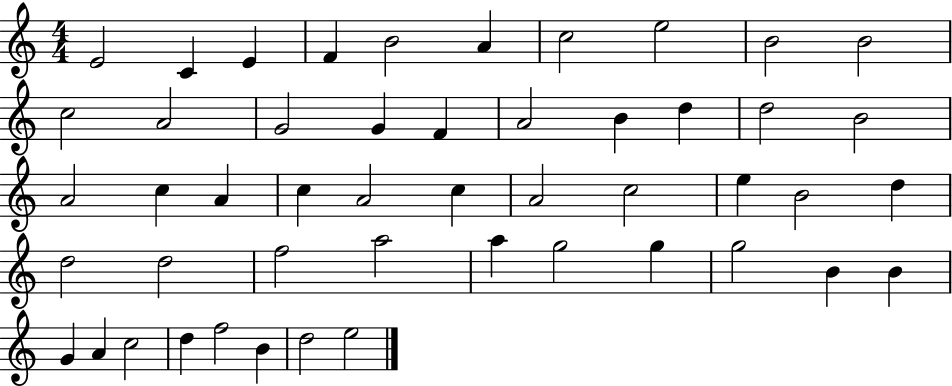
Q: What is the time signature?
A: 4/4